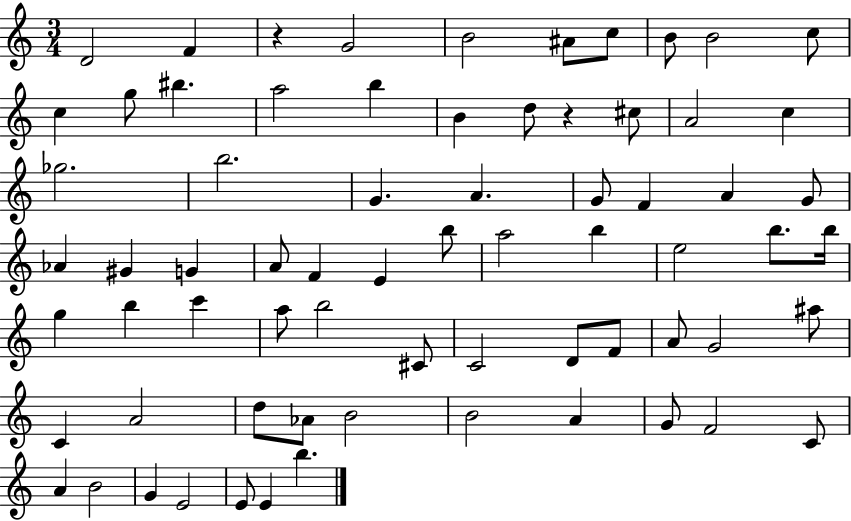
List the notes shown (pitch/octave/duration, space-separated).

D4/h F4/q R/q G4/h B4/h A#4/e C5/e B4/e B4/h C5/e C5/q G5/e B#5/q. A5/h B5/q B4/q D5/e R/q C#5/e A4/h C5/q Gb5/h. B5/h. G4/q. A4/q. G4/e F4/q A4/q G4/e Ab4/q G#4/q G4/q A4/e F4/q E4/q B5/e A5/h B5/q E5/h B5/e. B5/s G5/q B5/q C6/q A5/e B5/h C#4/e C4/h D4/e F4/e A4/e G4/h A#5/e C4/q A4/h D5/e Ab4/e B4/h B4/h A4/q G4/e F4/h C4/e A4/q B4/h G4/q E4/h E4/e E4/q B5/q.